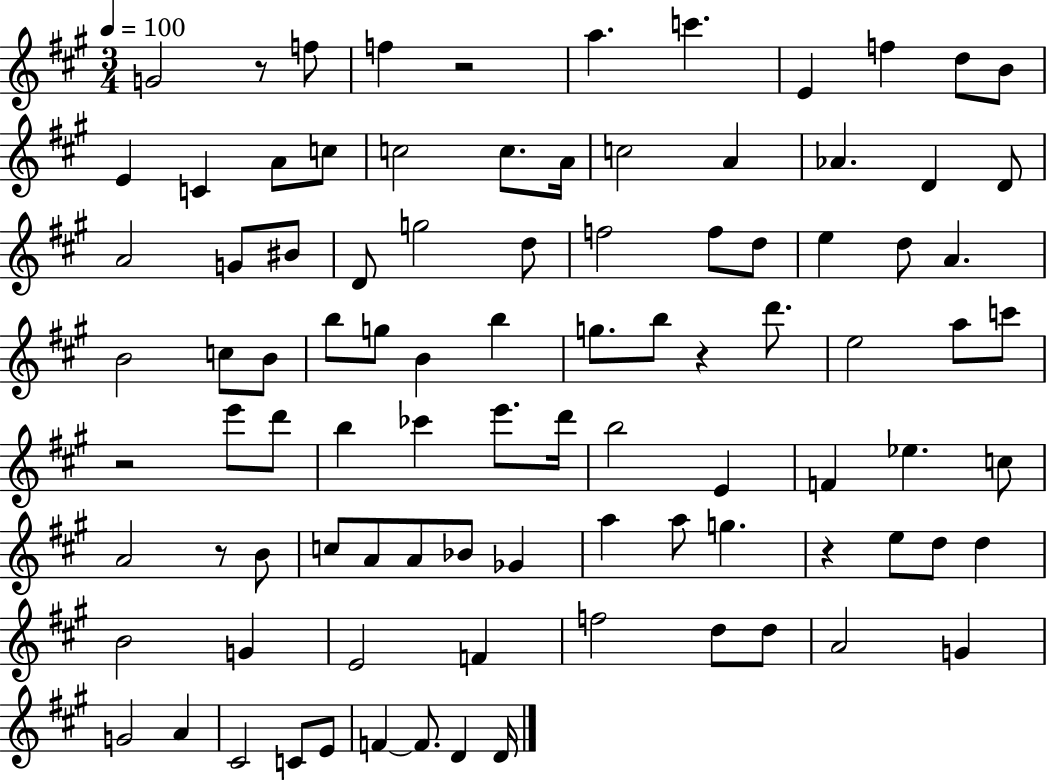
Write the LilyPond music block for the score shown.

{
  \clef treble
  \numericTimeSignature
  \time 3/4
  \key a \major
  \tempo 4 = 100
  g'2 r8 f''8 | f''4 r2 | a''4. c'''4. | e'4 f''4 d''8 b'8 | \break e'4 c'4 a'8 c''8 | c''2 c''8. a'16 | c''2 a'4 | aes'4. d'4 d'8 | \break a'2 g'8 bis'8 | d'8 g''2 d''8 | f''2 f''8 d''8 | e''4 d''8 a'4. | \break b'2 c''8 b'8 | b''8 g''8 b'4 b''4 | g''8. b''8 r4 d'''8. | e''2 a''8 c'''8 | \break r2 e'''8 d'''8 | b''4 ces'''4 e'''8. d'''16 | b''2 e'4 | f'4 ees''4. c''8 | \break a'2 r8 b'8 | c''8 a'8 a'8 bes'8 ges'4 | a''4 a''8 g''4. | r4 e''8 d''8 d''4 | \break b'2 g'4 | e'2 f'4 | f''2 d''8 d''8 | a'2 g'4 | \break g'2 a'4 | cis'2 c'8 e'8 | f'4~ f'8. d'4 d'16 | \bar "|."
}